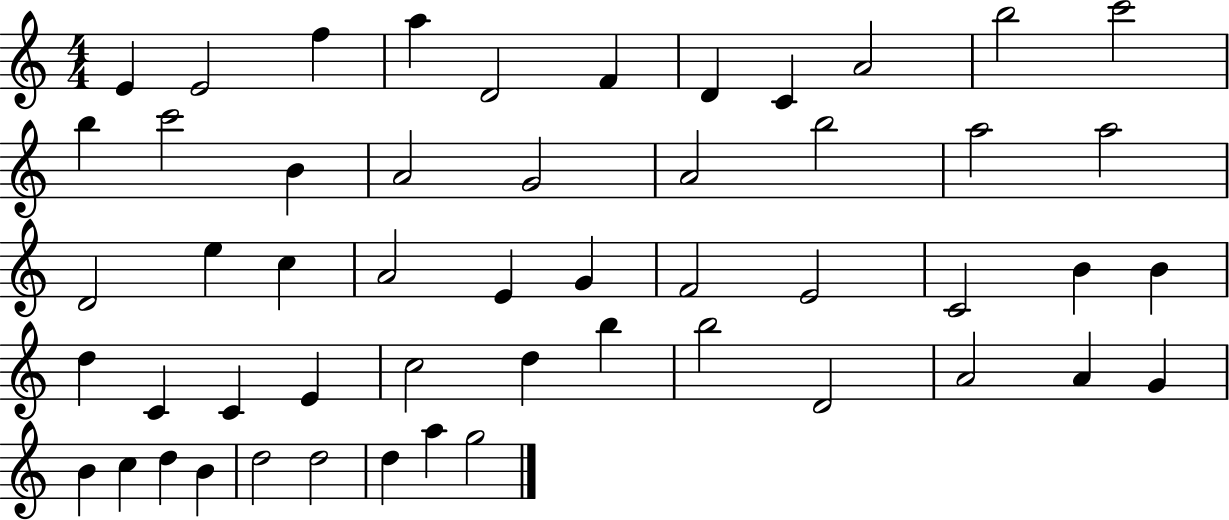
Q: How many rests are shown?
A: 0